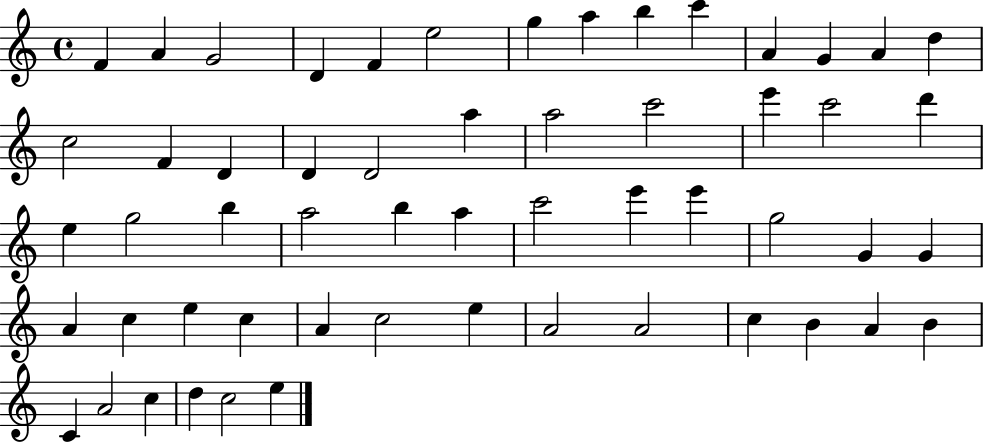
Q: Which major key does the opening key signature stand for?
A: C major